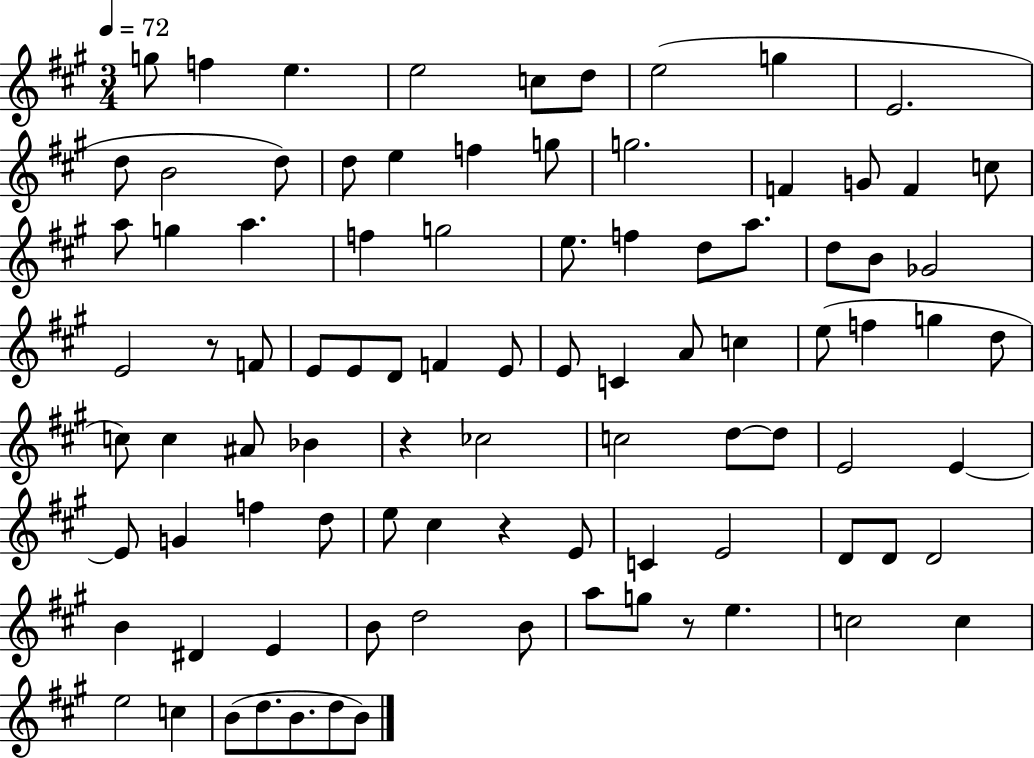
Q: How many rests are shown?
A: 4